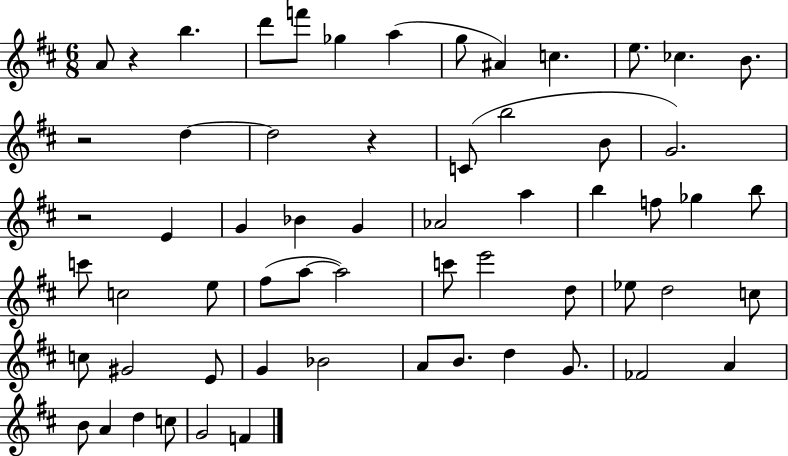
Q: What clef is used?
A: treble